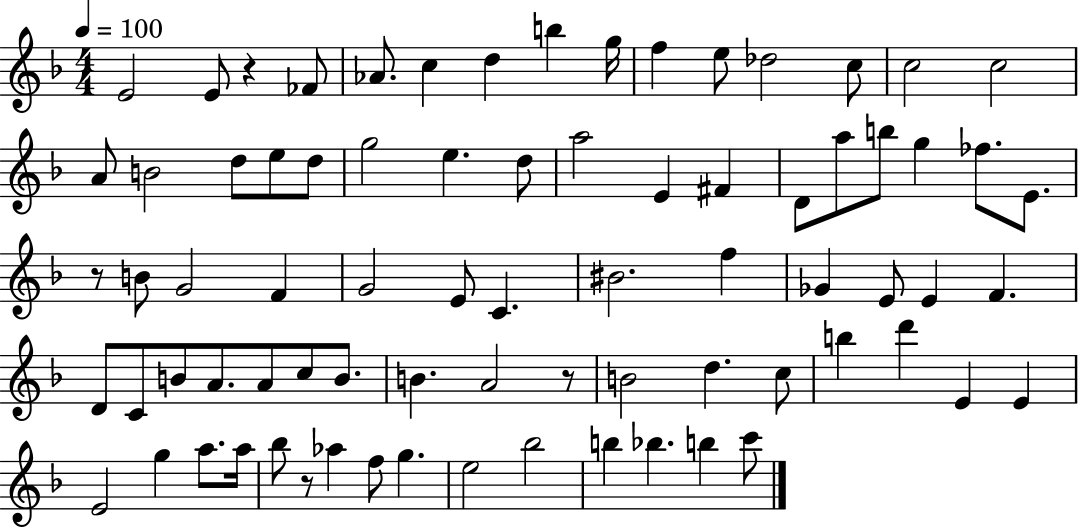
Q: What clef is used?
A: treble